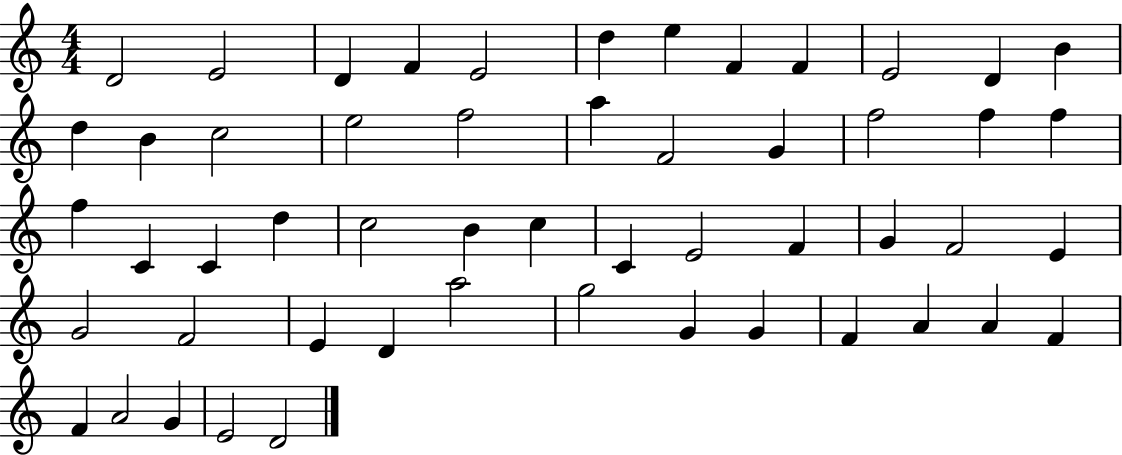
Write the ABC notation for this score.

X:1
T:
M:4/4
L:1/8
K:C
D4 E4 | D2 F2 E4 | d2 e2 F2 F2 | E4 D2 B2 |
d2 B2 c4 | e4 f4 | a2 F4 G2 | f4 f2 f2 |
f2 C2 C2 d2 | c4 B2 c2 | C2 E4 F2 | G2 F4 E2 |
G4 F4 | E2 D2 a4 | g4 G2 G2 | F2 A2 A2 F2 |
F2 A4 G2 | E4 D4 |]